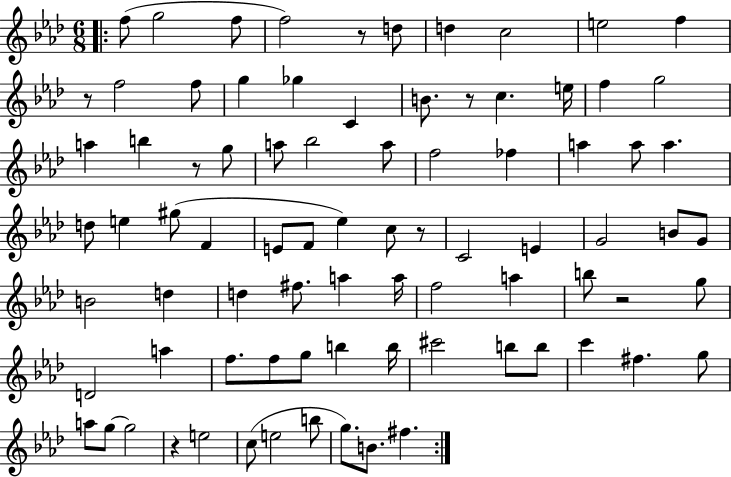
X:1
T:
M:6/8
L:1/8
K:Ab
|: (f g4 f | f4) z =d | =d2 c4 | =e4 f2 |
z f4 f | g2 _g2 C2 | =B3/2 z c3 =e/2 | f2 g4 |
=a2 =b2 z g | =a b4 =a | f4 _f2 | =a2 =a =a3 |
=d =e2 (^g F2 | =E F _e2) c z | C4 =E2 | G4 =B G |
=B4 =d2 | =d2 ^f3/2 =a2 =a/2 | f4 =a2 | =b z4 g |
=D4 =a2 | f3/2 f g =b2 =b/2 | ^c'4 =b =b | c'2 ^f3 g |
=a g- g4 | z2 =e4 | (c =e4 =b | g3/2) =B3/2 ^f3 :|